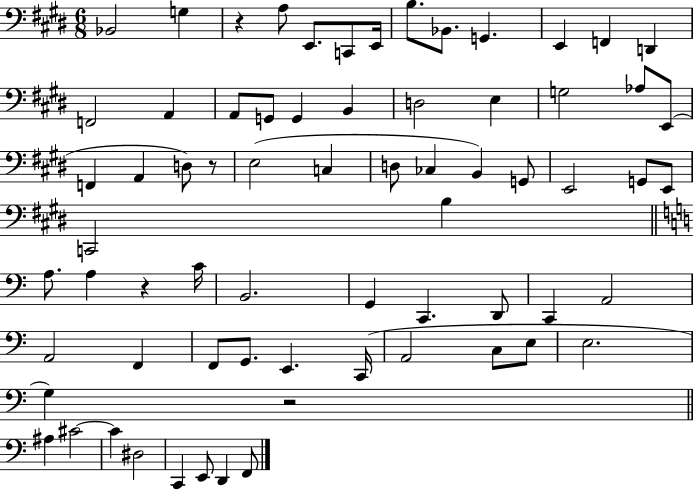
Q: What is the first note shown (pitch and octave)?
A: Bb2